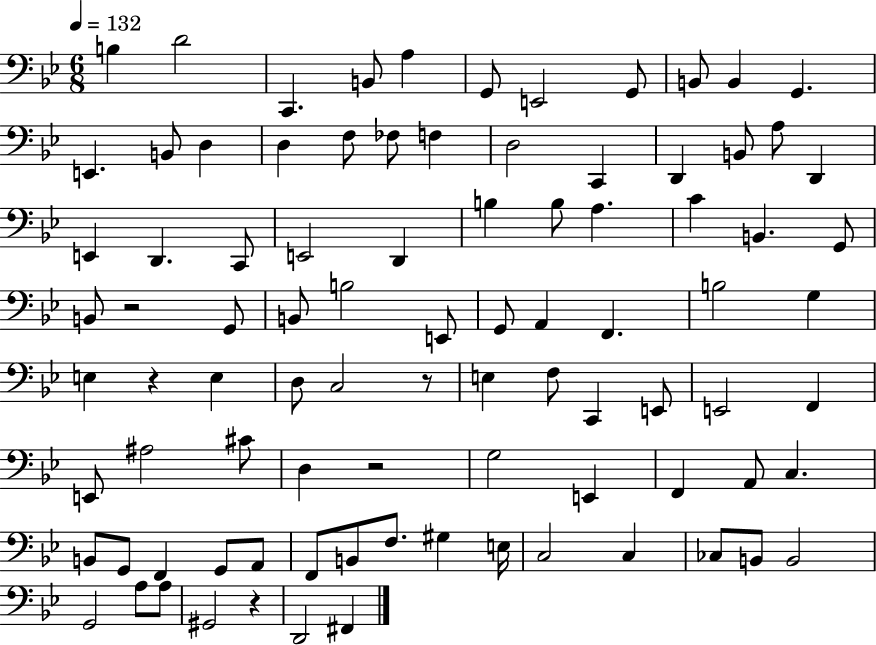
{
  \clef bass
  \numericTimeSignature
  \time 6/8
  \key bes \major
  \tempo 4 = 132
  b4 d'2 | c,4. b,8 a4 | g,8 e,2 g,8 | b,8 b,4 g,4. | \break e,4. b,8 d4 | d4 f8 fes8 f4 | d2 c,4 | d,4 b,8 a8 d,4 | \break e,4 d,4. c,8 | e,2 d,4 | b4 b8 a4. | c'4 b,4. g,8 | \break b,8 r2 g,8 | b,8 b2 e,8 | g,8 a,4 f,4. | b2 g4 | \break e4 r4 e4 | d8 c2 r8 | e4 f8 c,4 e,8 | e,2 f,4 | \break e,8 ais2 cis'8 | d4 r2 | g2 e,4 | f,4 a,8 c4. | \break b,8 g,8 f,4 g,8 a,8 | f,8 b,8 f8. gis4 e16 | c2 c4 | ces8 b,8 b,2 | \break g,2 a8 a8 | gis,2 r4 | d,2 fis,4 | \bar "|."
}